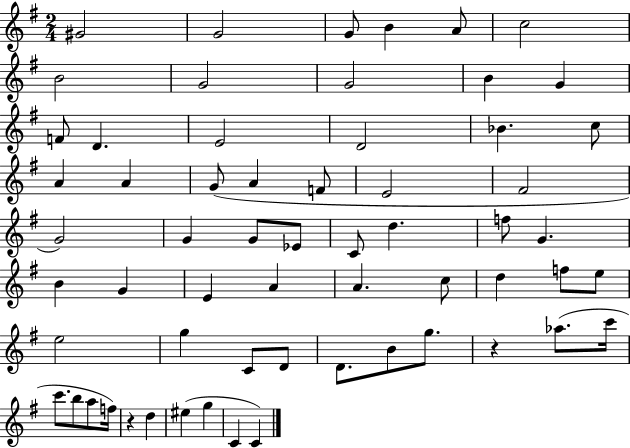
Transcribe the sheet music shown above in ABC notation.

X:1
T:
M:2/4
L:1/8
K:G
^G4 | G4 | G B2 A | c4 |
B4 | G4 | G4 | B2 G2 |
=F D3 | E4 | D4 | _B3 c |
A2 A2 | (G A2 =F | E4 | F4 |
G4) | G2 G _E | C d3 | =f G3 |
B2 G2 | E2 A2 | A3 c | d2 =f e |
e4 | g2 C D | D3/2 B g3/2 | z2 (_a3/2 c'/2 |
c'3/2 b a =f/2) | z2 d2 | (^e2 g2 | C2 C2) |]